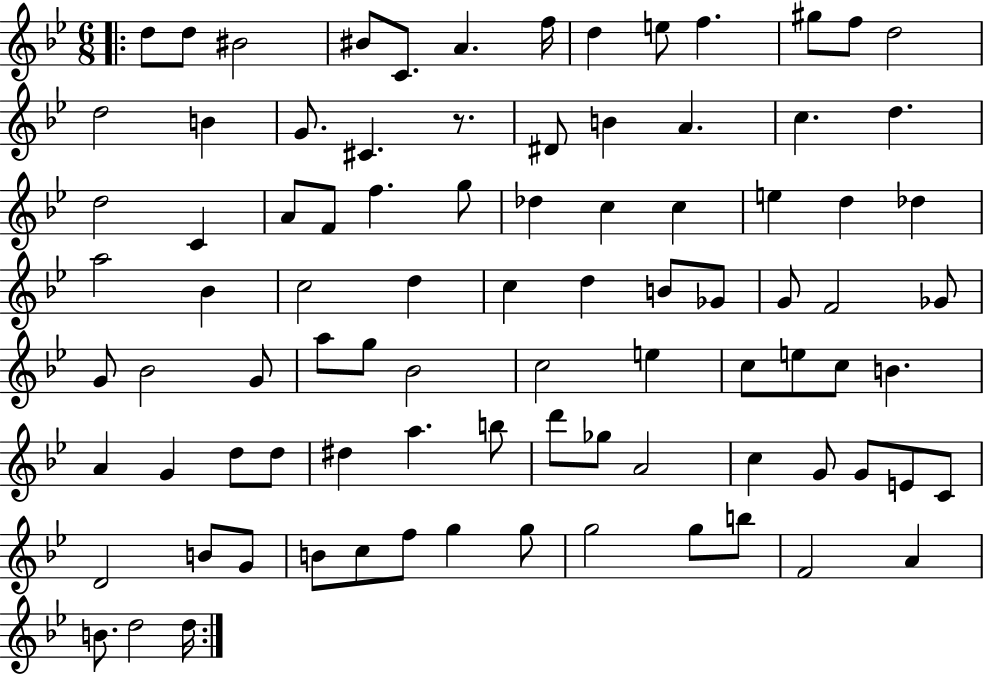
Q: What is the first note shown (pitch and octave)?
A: D5